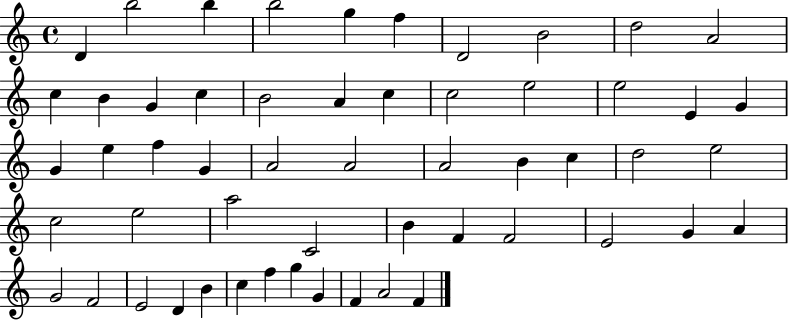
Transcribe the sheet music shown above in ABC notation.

X:1
T:
M:C
L:1/8
K:C
D2 b4 b2 | b4 g2 f2 | D4 B4 | d4 A4 |
c2 B2 G2 c2 | B4 A2 c2 | c4 e4 | e4 E2 G2 |
G2 e2 f2 G2 | A4 A4 | A4 B2 c2 | d4 e4 |
c4 e4 | a4 C4 | B2 F2 F4 | E4 G2 A2 |
G4 F4 | E4 D2 B2 | c2 f2 g2 G2 | F2 A4 F2 |]